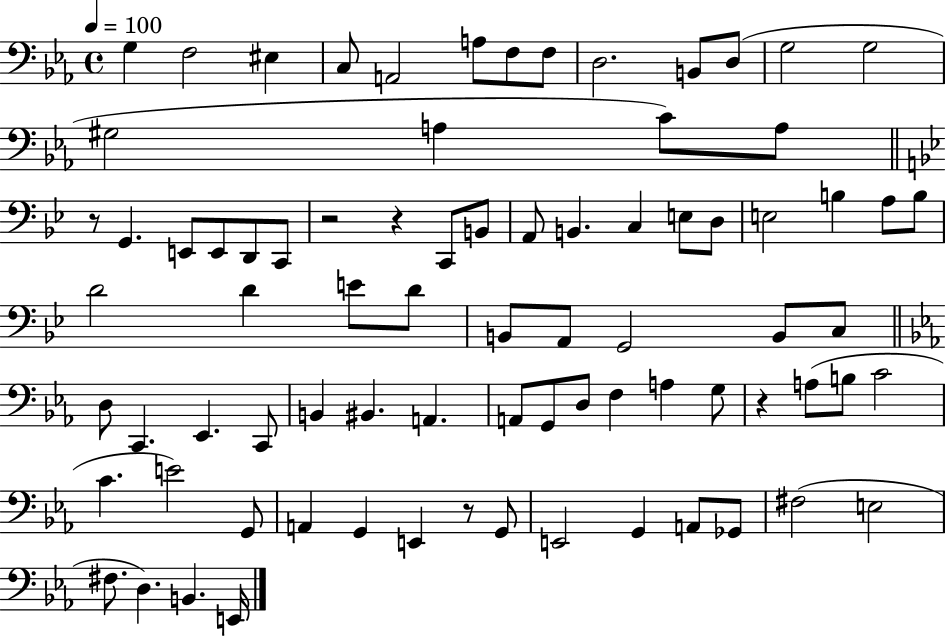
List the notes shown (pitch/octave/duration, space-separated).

G3/q F3/h E#3/q C3/e A2/h A3/e F3/e F3/e D3/h. B2/e D3/e G3/h G3/h G#3/h A3/q C4/e A3/e R/e G2/q. E2/e E2/e D2/e C2/e R/h R/q C2/e B2/e A2/e B2/q. C3/q E3/e D3/e E3/h B3/q A3/e B3/e D4/h D4/q E4/e D4/e B2/e A2/e G2/h B2/e C3/e D3/e C2/q. Eb2/q. C2/e B2/q B#2/q. A2/q. A2/e G2/e D3/e F3/q A3/q G3/e R/q A3/e B3/e C4/h C4/q. E4/h G2/e A2/q G2/q E2/q R/e G2/e E2/h G2/q A2/e Gb2/e F#3/h E3/h F#3/e. D3/q. B2/q. E2/s